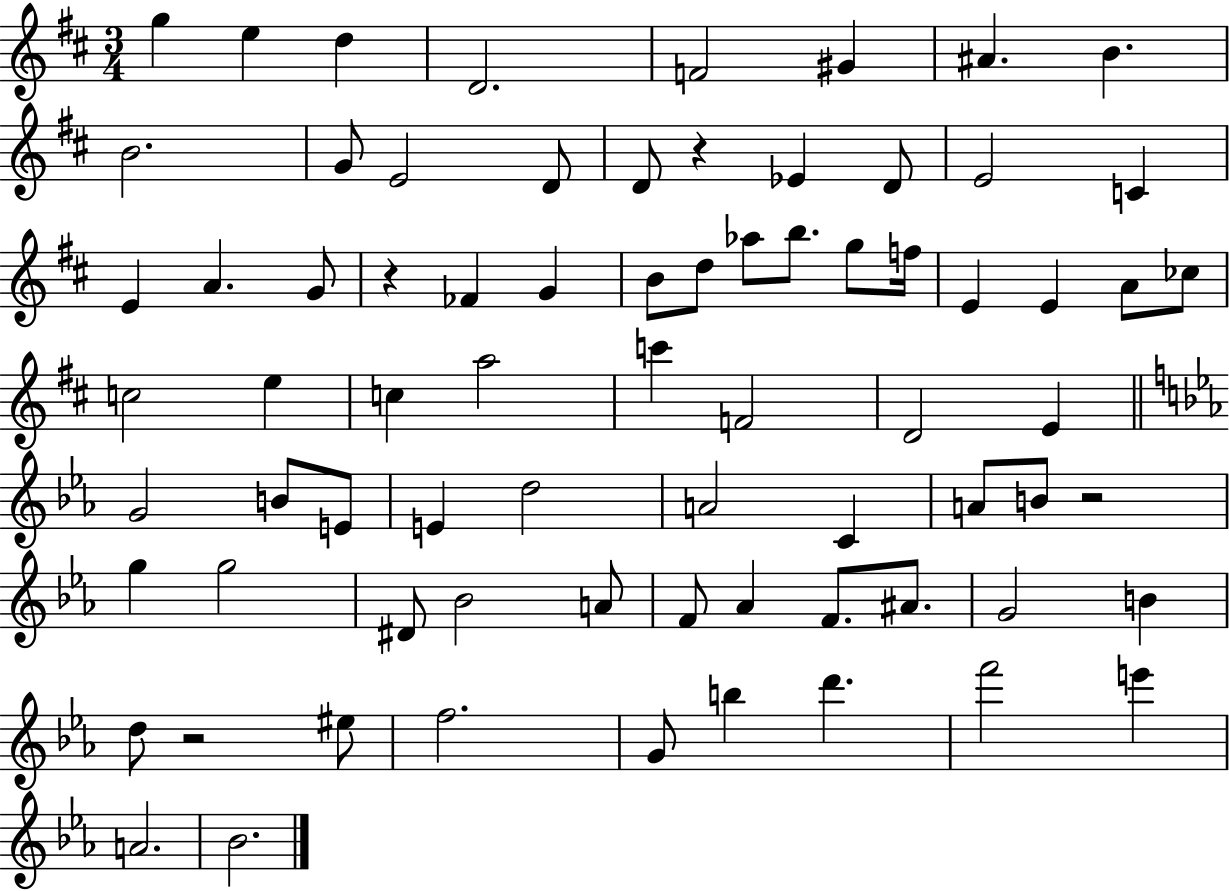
{
  \clef treble
  \numericTimeSignature
  \time 3/4
  \key d \major
  g''4 e''4 d''4 | d'2. | f'2 gis'4 | ais'4. b'4. | \break b'2. | g'8 e'2 d'8 | d'8 r4 ees'4 d'8 | e'2 c'4 | \break e'4 a'4. g'8 | r4 fes'4 g'4 | b'8 d''8 aes''8 b''8. g''8 f''16 | e'4 e'4 a'8 ces''8 | \break c''2 e''4 | c''4 a''2 | c'''4 f'2 | d'2 e'4 | \break \bar "||" \break \key ees \major g'2 b'8 e'8 | e'4 d''2 | a'2 c'4 | a'8 b'8 r2 | \break g''4 g''2 | dis'8 bes'2 a'8 | f'8 aes'4 f'8. ais'8. | g'2 b'4 | \break d''8 r2 eis''8 | f''2. | g'8 b''4 d'''4. | f'''2 e'''4 | \break a'2. | bes'2. | \bar "|."
}